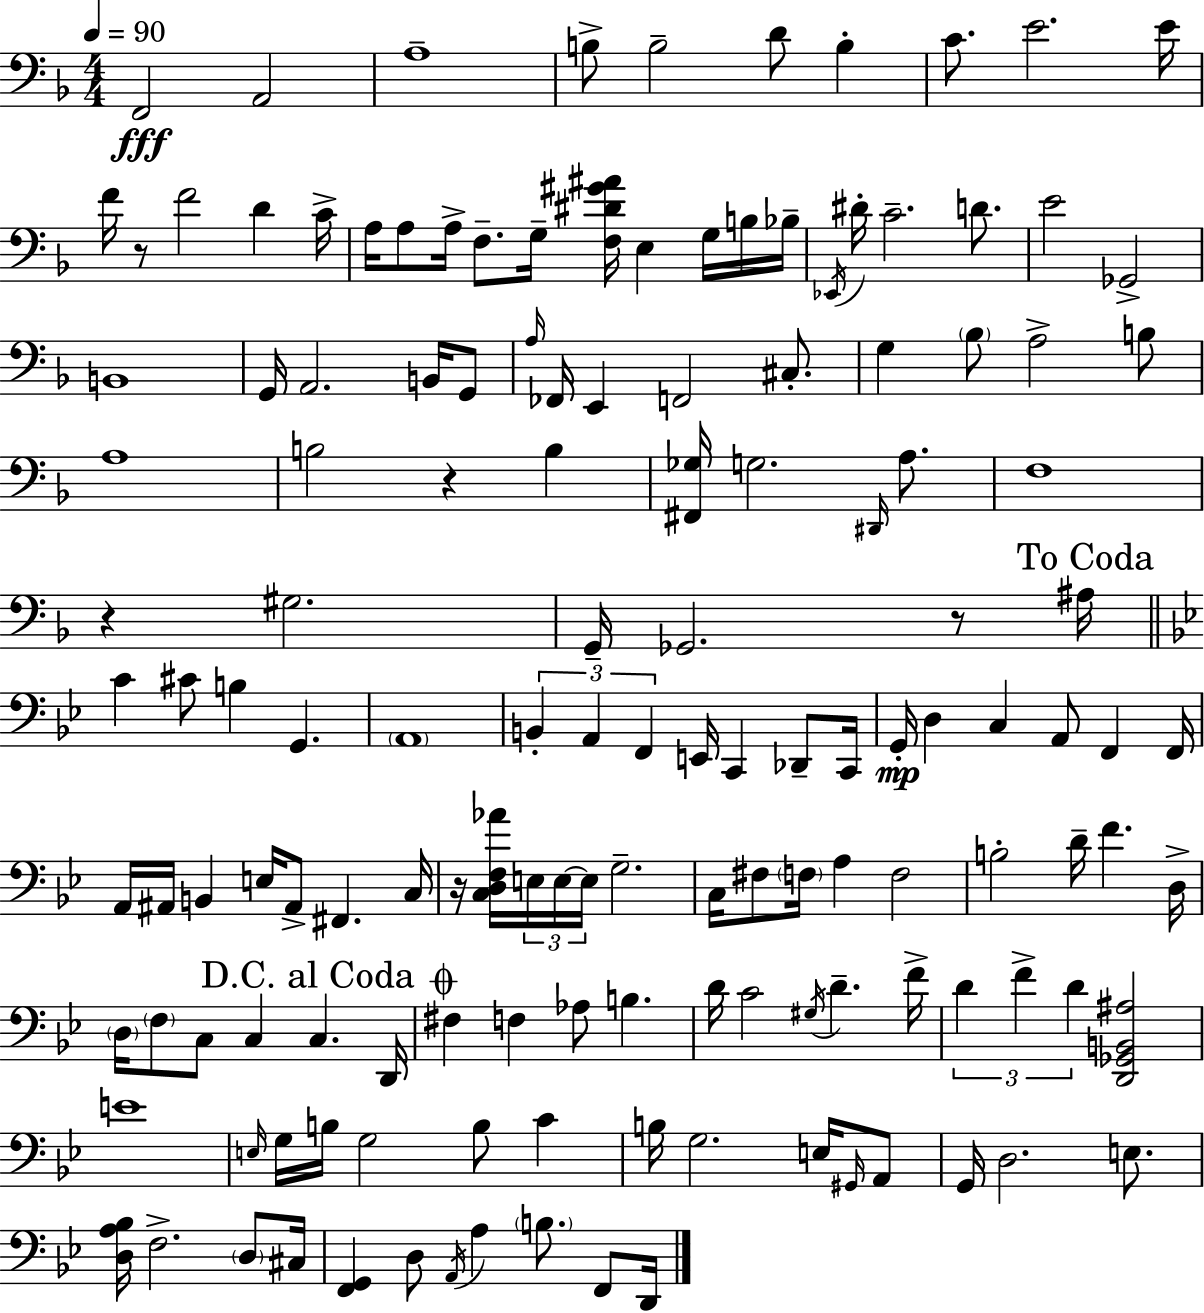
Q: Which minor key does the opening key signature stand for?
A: D minor